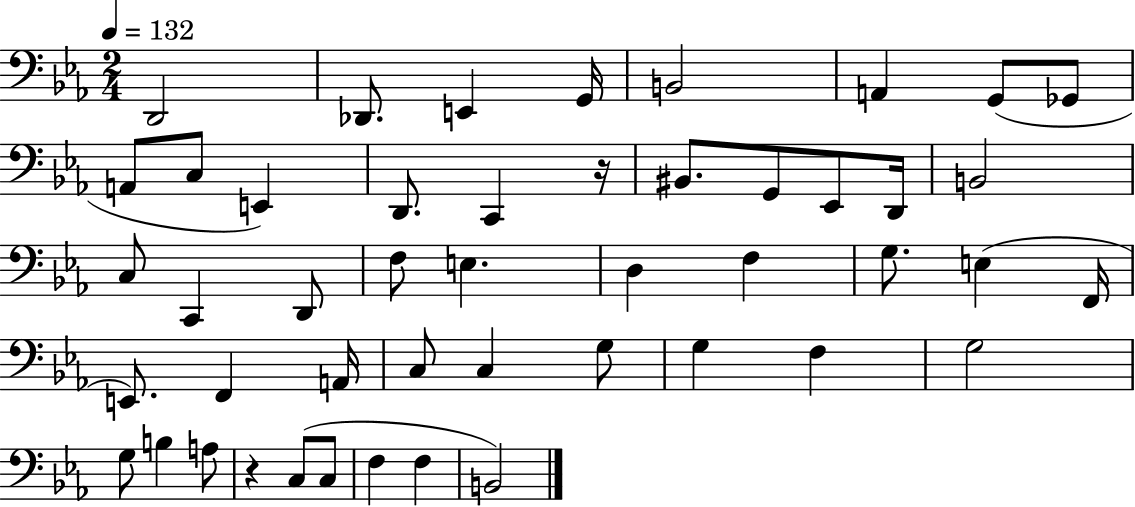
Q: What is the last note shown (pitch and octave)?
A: B2